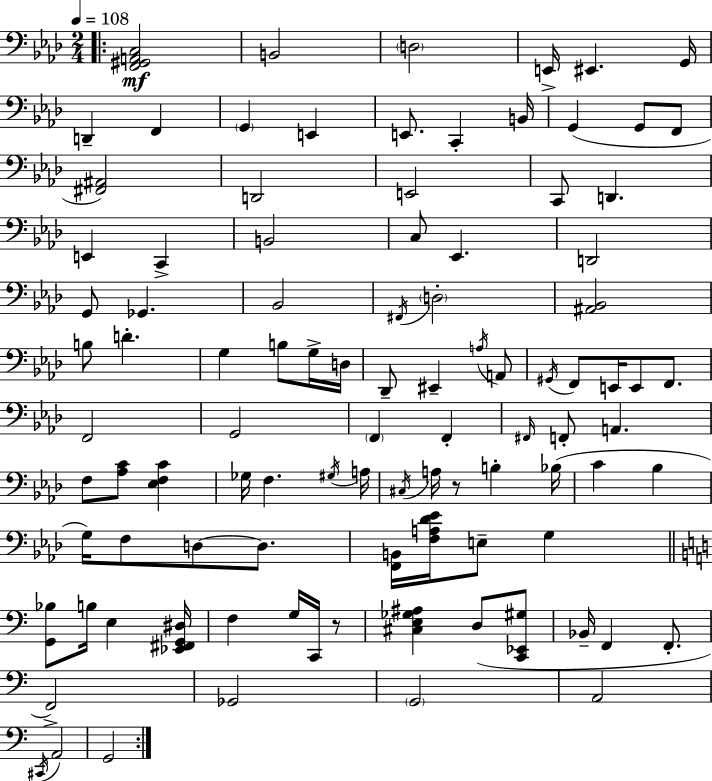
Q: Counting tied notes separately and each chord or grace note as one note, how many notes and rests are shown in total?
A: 98